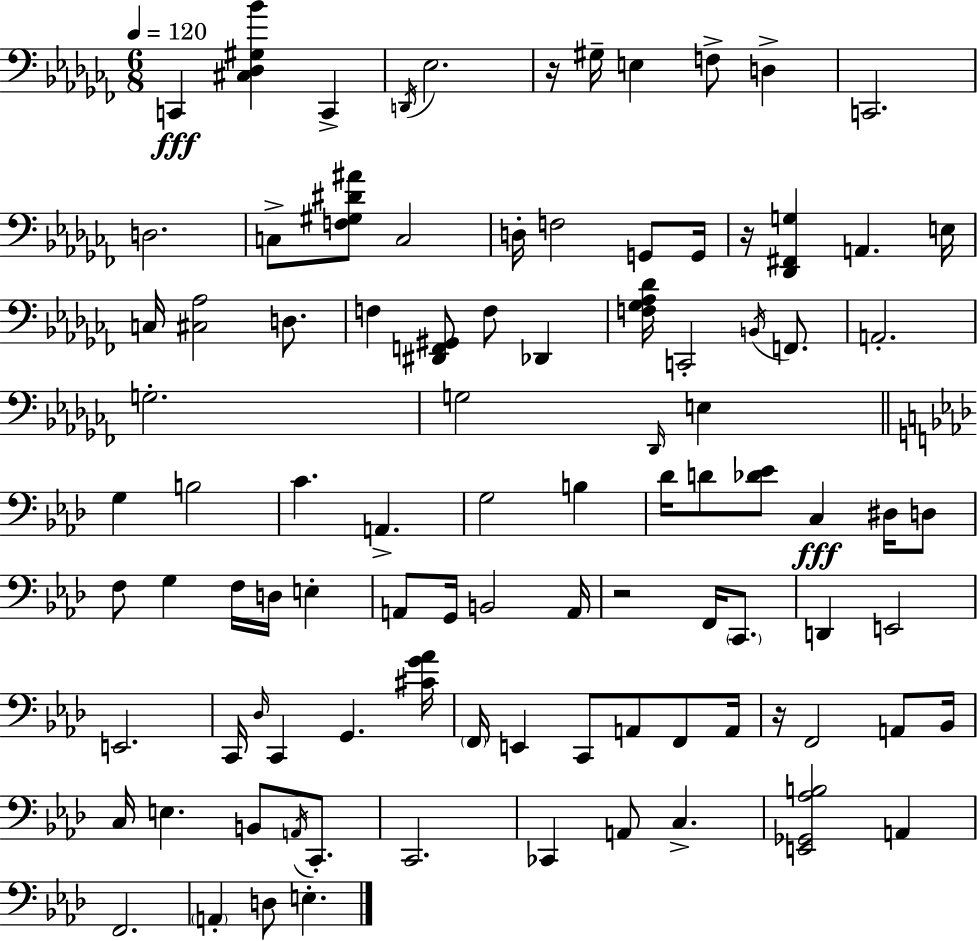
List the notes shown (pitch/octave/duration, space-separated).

C2/q [C#3,Db3,G#3,Bb4]/q C2/q {D2/s} Eb3/h. R/s G#3/s E3/q F3/e D3/q C2/h. D3/h. C3/e [F3,G#3,D#4,A#4]/e C3/h D3/s F3/h G2/e G2/s R/s [Db2,F#2,G3]/q A2/q. E3/s C3/s [C#3,Ab3]/h D3/e. F3/q [D#2,F2,G#2]/e F3/e Db2/q [F3,Gb3,Ab3,Db4]/s C2/h {B2/s} F2/e. A2/h. G3/h. G3/h {Db2/s} E3/q G3/q B3/h C4/q. A2/q. G3/h B3/q Db4/s D4/e [Db4,Eb4]/e C3/q D#3/s D3/e F3/e G3/q F3/s D3/s E3/q A2/e G2/s B2/h A2/s R/h F2/s C2/e. D2/q E2/h E2/h. C2/s {Db3/s} C2/q G2/q. [C#4,G4,Ab4]/s F2/s E2/q C2/e A2/e F2/e A2/s R/s F2/h A2/e Bb2/s C3/s E3/q. B2/e {A2/s} C2/e. C2/h. Cb2/q A2/e C3/q. [E2,Gb2,Ab3,B3]/h A2/q F2/h. A2/q D3/e E3/q.